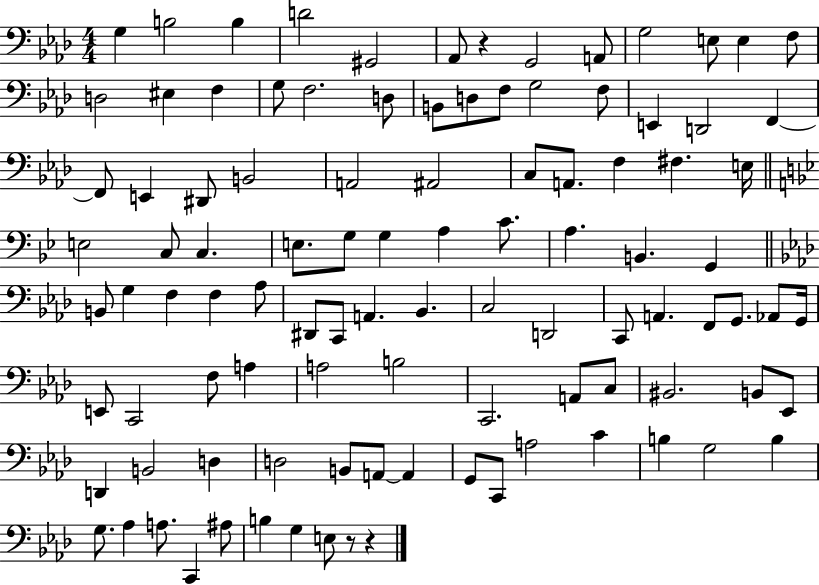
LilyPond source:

{
  \clef bass
  \numericTimeSignature
  \time 4/4
  \key aes \major
  g4 b2 b4 | d'2 gis,2 | aes,8 r4 g,2 a,8 | g2 e8 e4 f8 | \break d2 eis4 f4 | g8 f2. d8 | b,8 d8 f8 g2 f8 | e,4 d,2 f,4~ | \break f,8 e,4 dis,8 b,2 | a,2 ais,2 | c8 a,8. f4 fis4. e16 | \bar "||" \break \key g \minor e2 c8 c4. | e8. g8 g4 a4 c'8. | a4. b,4. g,4 | \bar "||" \break \key f \minor b,8 g4 f4 f4 aes8 | dis,8 c,8 a,4. bes,4. | c2 d,2 | c,8 a,4. f,8 g,8. aes,8 g,16 | \break e,8 c,2 f8 a4 | a2 b2 | c,2. a,8 c8 | bis,2. b,8 ees,8 | \break d,4 b,2 d4 | d2 b,8 a,8~ a,4 | g,8 c,8 a2 c'4 | b4 g2 b4 | \break g8. aes4 a8. c,4 ais8 | b4 g4 e8 r8 r4 | \bar "|."
}